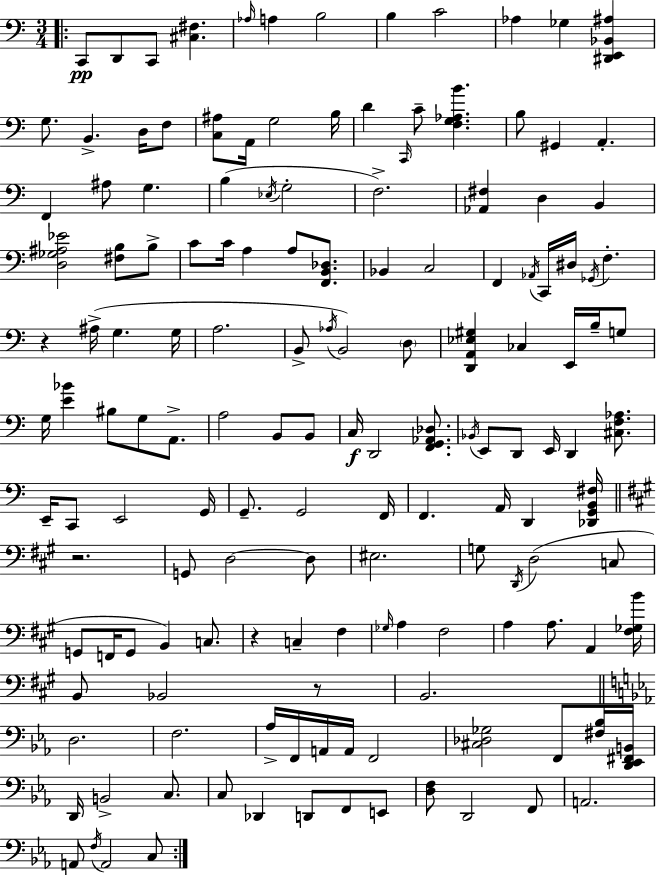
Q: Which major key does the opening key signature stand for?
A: C major